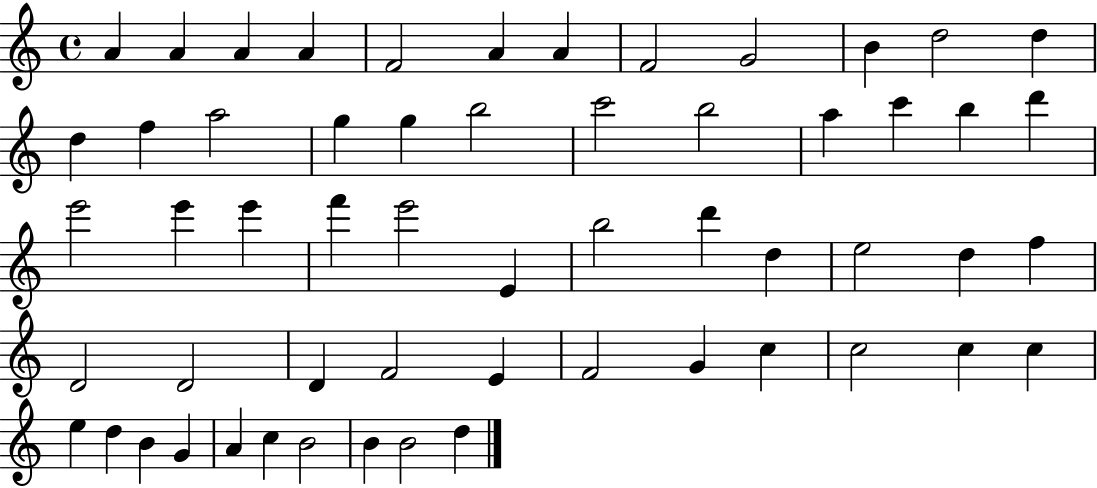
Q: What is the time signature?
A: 4/4